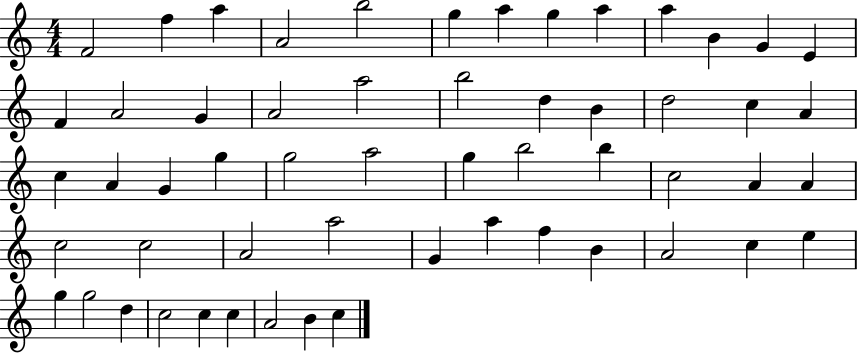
{
  \clef treble
  \numericTimeSignature
  \time 4/4
  \key c \major
  f'2 f''4 a''4 | a'2 b''2 | g''4 a''4 g''4 a''4 | a''4 b'4 g'4 e'4 | \break f'4 a'2 g'4 | a'2 a''2 | b''2 d''4 b'4 | d''2 c''4 a'4 | \break c''4 a'4 g'4 g''4 | g''2 a''2 | g''4 b''2 b''4 | c''2 a'4 a'4 | \break c''2 c''2 | a'2 a''2 | g'4 a''4 f''4 b'4 | a'2 c''4 e''4 | \break g''4 g''2 d''4 | c''2 c''4 c''4 | a'2 b'4 c''4 | \bar "|."
}